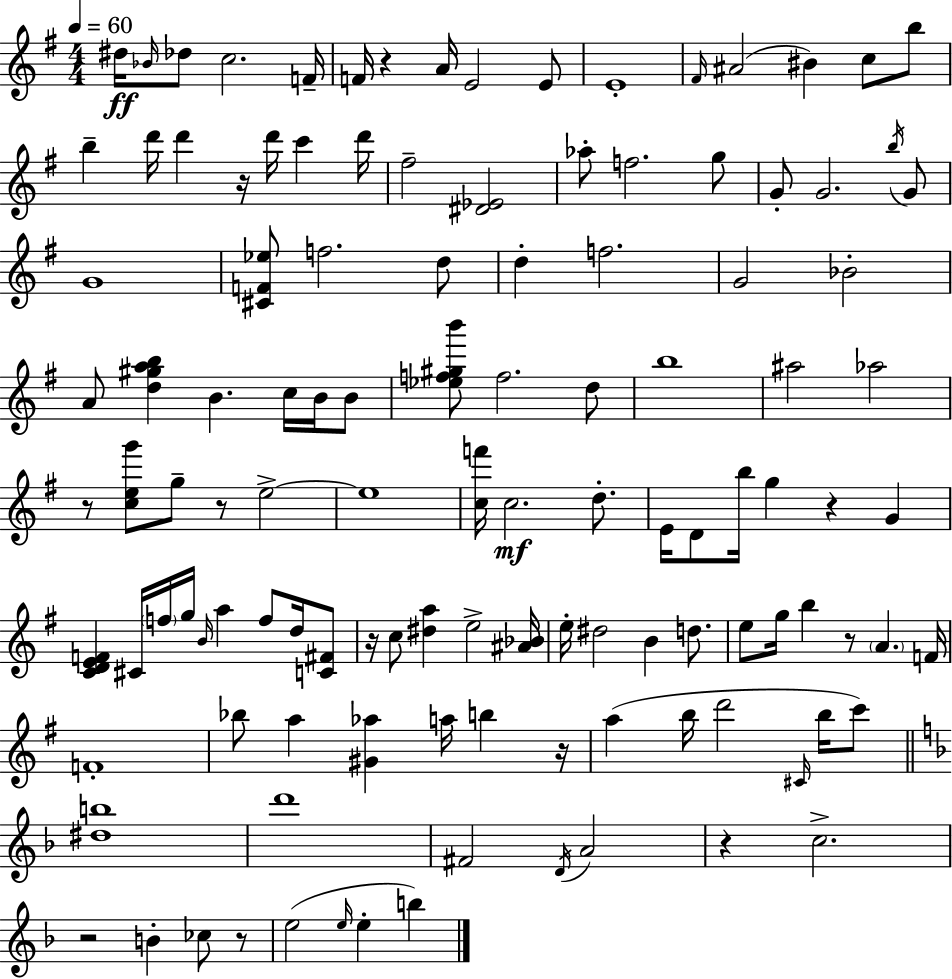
{
  \clef treble
  \numericTimeSignature
  \time 4/4
  \key g \major
  \tempo 4 = 60
  dis''16\ff \grace { bes'16 } des''8 c''2. f'16-- | f'16 r4 a'16 e'2 e'8 | e'1-. | \grace { fis'16 }( ais'2 bis'4) c''8 b''8 | \break b''4-- d'''16 d'''4 r16 d'''16 c'''4 d'''16 | fis''2-- <dis' ees'>2 | aes''8-. f''2. g''8 | g'8-. g'2. \acciaccatura { b''16 } g'8 | \break g'1 | <cis' f' ees''>8 f''2. d''8 | d''4-. f''2. | g'2 bes'2-. | \break a'8 <d'' gis'' a'' b''>4 b'4. c''16 b'16 b'8 | <ees'' f'' gis'' b'''>8 f''2. d''8 | b''1 | ais''2 aes''2 | \break r8 <c'' e'' g'''>8 g''8-- r8 e''2->~ | e''1 | <c'' f'''>16 c''2.\mf d''8.-. | e'16 d'8 b''16 g''4 r4 g'4 | \break <c' d' e' f'>4 cis'16 \parenthesize f''16 g''16 \grace { b'16 } a''4 f''8 d''16 <c' fis'>8 | r16 c''8 <dis'' a''>4 e''2-> <ais' bes'>16 | e''16-. dis''2 b'4 d''8. | e''8 g''16 b''4 r8 \parenthesize a'4. f'16 | \break f'1-. | bes''8 a''4 <gis' aes''>4 a''16 b''4 r16 | a''4( b''16 d'''2 \grace { cis'16 } b''16 c'''8) | \bar "||" \break \key f \major <dis'' b''>1 | d'''1 | fis'2 \acciaccatura { d'16 } a'2 | r4 c''2.-> | \break r2 b'4-. ces''8 r8 | e''2( \grace { e''16 } e''4-. b''4) | \bar "|."
}